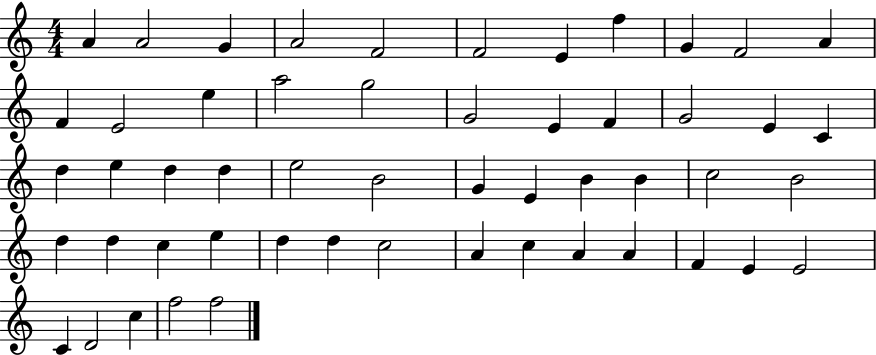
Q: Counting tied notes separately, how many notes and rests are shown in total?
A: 53